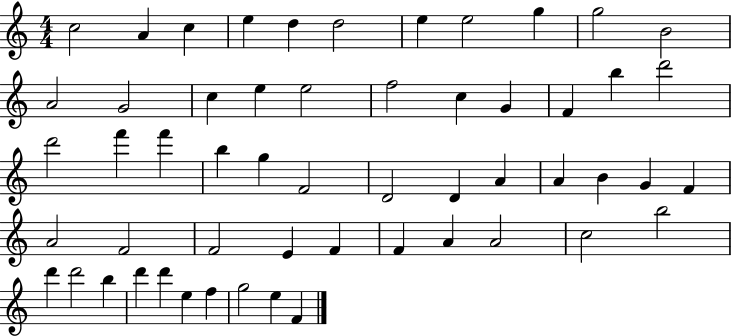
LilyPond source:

{
  \clef treble
  \numericTimeSignature
  \time 4/4
  \key c \major
  c''2 a'4 c''4 | e''4 d''4 d''2 | e''4 e''2 g''4 | g''2 b'2 | \break a'2 g'2 | c''4 e''4 e''2 | f''2 c''4 g'4 | f'4 b''4 d'''2 | \break d'''2 f'''4 f'''4 | b''4 g''4 f'2 | d'2 d'4 a'4 | a'4 b'4 g'4 f'4 | \break a'2 f'2 | f'2 e'4 f'4 | f'4 a'4 a'2 | c''2 b''2 | \break d'''4 d'''2 b''4 | d'''4 d'''4 e''4 f''4 | g''2 e''4 f'4 | \bar "|."
}